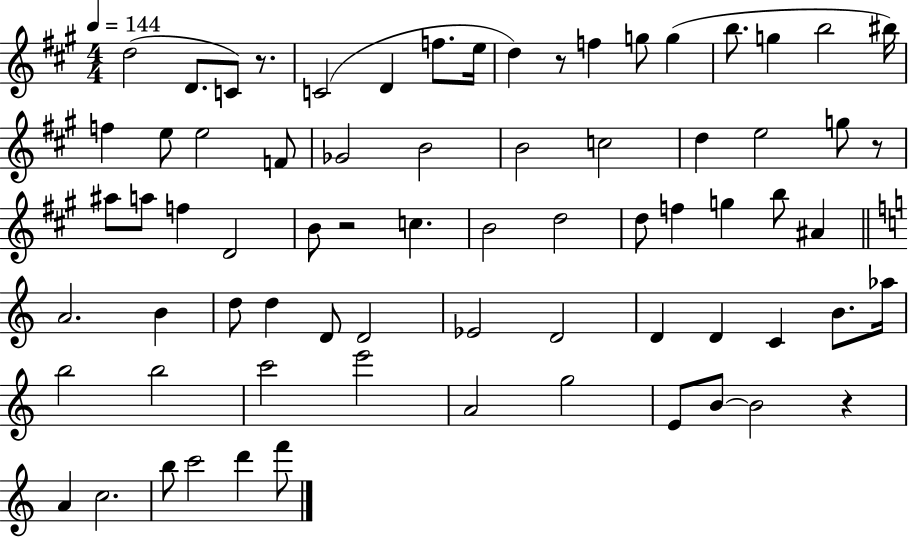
D5/h D4/e. C4/e R/e. C4/h D4/q F5/e. E5/s D5/q R/e F5/q G5/e G5/q B5/e. G5/q B5/h B#5/s F5/q E5/e E5/h F4/e Gb4/h B4/h B4/h C5/h D5/q E5/h G5/e R/e A#5/e A5/e F5/q D4/h B4/e R/h C5/q. B4/h D5/h D5/e F5/q G5/q B5/e A#4/q A4/h. B4/q D5/e D5/q D4/e D4/h Eb4/h D4/h D4/q D4/q C4/q B4/e. Ab5/s B5/h B5/h C6/h E6/h A4/h G5/h E4/e B4/e B4/h R/q A4/q C5/h. B5/e C6/h D6/q F6/e